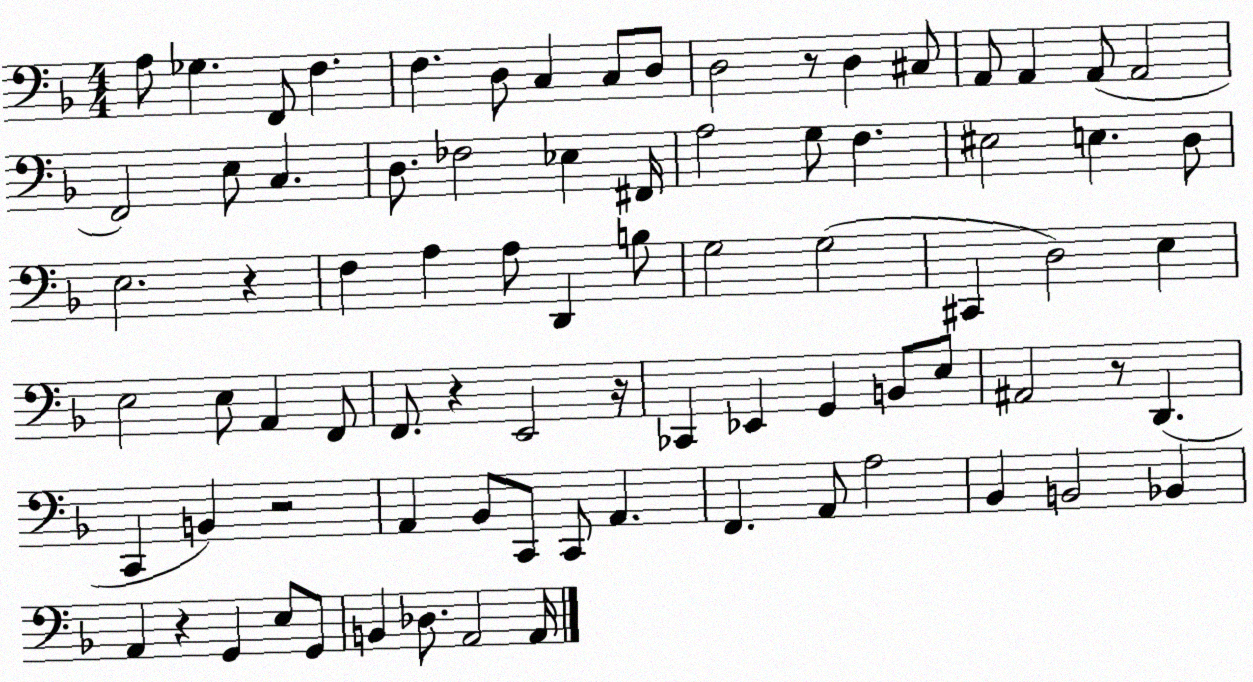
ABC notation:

X:1
T:
M:4/4
L:1/8
K:F clef=bass
A, _G,3 F,, F,3 | F,3 D, C,2 C, D, | D,4 z D,2 ^C, | A,, A,,2 (A,, A,,4 |
F,,4) E, C,3 | D,3/2 _F,4 _E,2 ^F,,/2 | A,4 G, F,3 | ^E,4 =E,3 D, |
E,6 z2 | F,2 A,2 A, D,,2 =B, | G,4 (G,4 | ^C,,2 D,4) E,2 |
E,4 E, A,,2 F,, | F,,3/2 z2 E,,4 z/2 | _C,,2 _E,,2 G,,2 =B,, =E, | ^A,,4 z (D,,3 |
C,,2 =B,,2) z4 | A,,2 B,, C,, C,, A,,3 | F,,3 A,, A,4 | B,,2 =B,,4 _B,,2 |
A,,2 z2 G,,2 E, G,, | =B,,2 _D,3/2 A,,4 A,,/2 |]